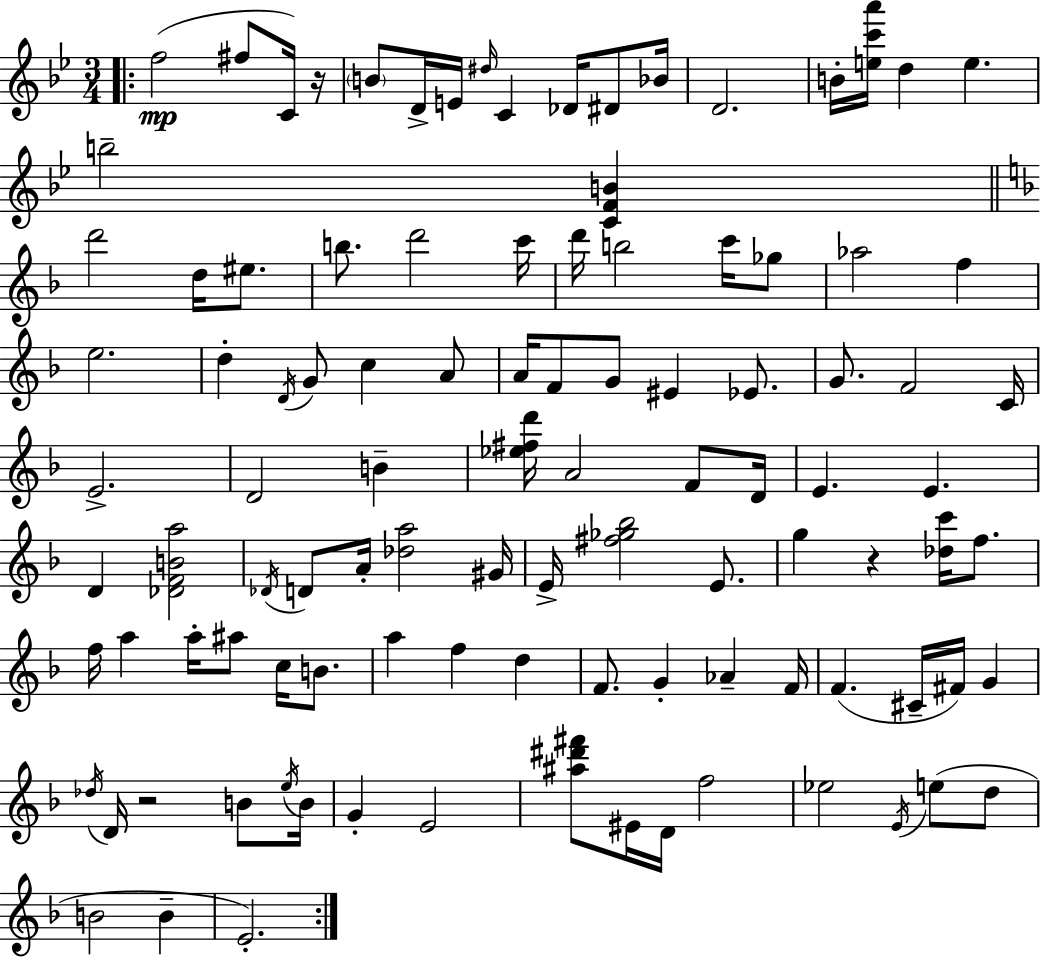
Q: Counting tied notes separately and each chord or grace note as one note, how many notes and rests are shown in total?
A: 104